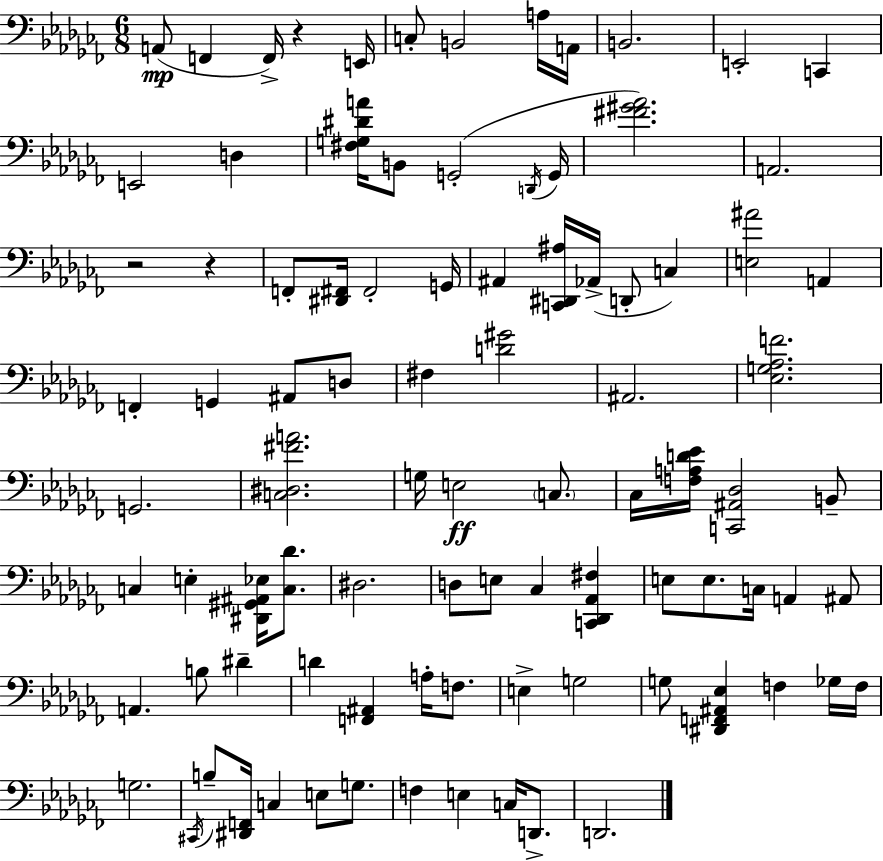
A2/e F2/q F2/s R/q E2/s C3/e B2/h A3/s A2/s B2/h. E2/h C2/q E2/h D3/q [F#3,G3,D#4,A4]/s B2/e G2/h {D2/s} G2/s [F#4,G#4,Ab4]/h. A2/h. R/h R/q F2/e [D#2,F#2]/s F#2/h G2/s A#2/q [C2,D#2,A#3]/s Ab2/s D2/e C3/q [E3,A#4]/h A2/q F2/q G2/q A#2/e D3/e F#3/q [D4,G#4]/h A#2/h. [Eb3,G3,Ab3,F4]/h. G2/h. [C3,D#3,F#4,A4]/h. G3/s E3/h C3/e. Cb3/s [F3,A3,D4,Eb4]/s [C2,A#2,Db3]/h B2/e C3/q E3/q [D#2,G#2,A#2,Eb3]/s [C3,Db4]/e. D#3/h. D3/e E3/e Cb3/q [C2,Db2,Ab2,F#3]/q E3/e E3/e. C3/s A2/q A#2/e A2/q. B3/e D#4/q D4/q [F2,A#2]/q A3/s F3/e. E3/q G3/h G3/e [D#2,F2,A#2,Eb3]/q F3/q Gb3/s F3/s G3/h. {C#2/s} B3/e [D#2,F2]/s C3/q E3/e G3/e. F3/q E3/q C3/s D2/e. D2/h.